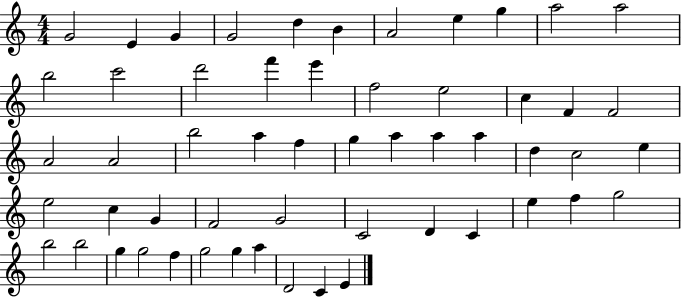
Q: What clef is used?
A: treble